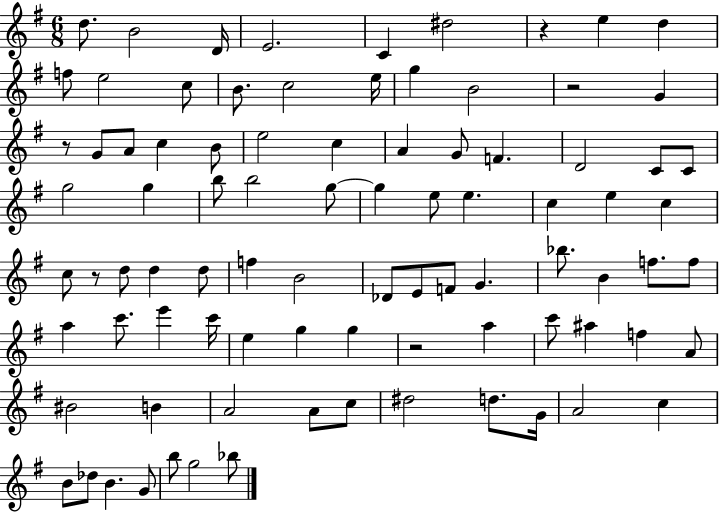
D5/e. B4/h D4/s E4/h. C4/q D#5/h R/q E5/q D5/q F5/e E5/h C5/e B4/e. C5/h E5/s G5/q B4/h R/h G4/q R/e G4/e A4/e C5/q B4/e E5/h C5/q A4/q G4/e F4/q. D4/h C4/e C4/e G5/h G5/q B5/e B5/h G5/e G5/q E5/e E5/q. C5/q E5/q C5/q C5/e R/e D5/e D5/q D5/e F5/q B4/h Db4/e E4/e F4/e G4/q. Bb5/e. B4/q F5/e. F5/e A5/q C6/e. E6/q C6/s E5/q G5/q G5/q R/h A5/q C6/e A#5/q F5/q A4/e B#4/h B4/q A4/h A4/e C5/e D#5/h D5/e. G4/s A4/h C5/q B4/e Db5/e B4/q. G4/e B5/e G5/h Bb5/e